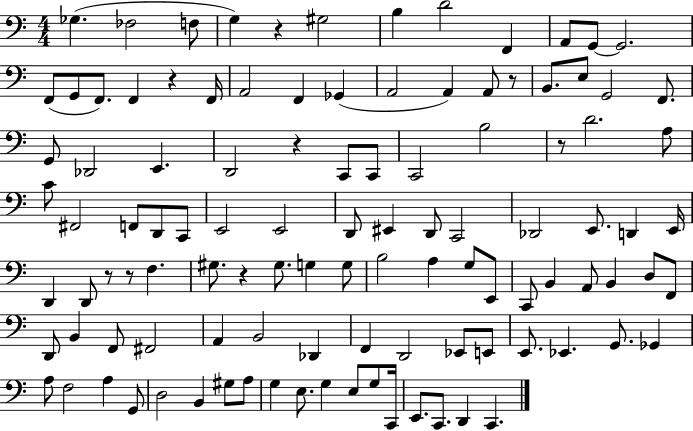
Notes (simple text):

Gb3/q. Fb3/h F3/e G3/q R/q G#3/h B3/q D4/h F2/q A2/e G2/e G2/h. F2/e G2/e F2/e. F2/q R/q F2/s A2/h F2/q Gb2/q A2/h A2/q A2/e R/e B2/e. E3/e G2/h F2/e. G2/e Db2/h E2/q. D2/h R/q C2/e C2/e C2/h B3/h R/e D4/h. A3/e C4/e F#2/h F2/e D2/e C2/e E2/h E2/h D2/e E#2/q D2/e C2/h Db2/h E2/e. D2/q E2/s D2/q D2/e R/e R/e F3/q. G#3/e. R/q G#3/e. G3/q G3/e B3/h A3/q G3/e E2/e C2/e B2/q A2/e B2/q D3/e F2/e D2/e B2/q F2/e F#2/h A2/q B2/h Db2/q F2/q D2/h Eb2/e E2/e E2/e. Eb2/q. G2/e. Gb2/q A3/e F3/h A3/q G2/e D3/h B2/q G#3/e A3/e G3/q E3/e. G3/q E3/e G3/e C2/s E2/e. C2/e. D2/q C2/q.